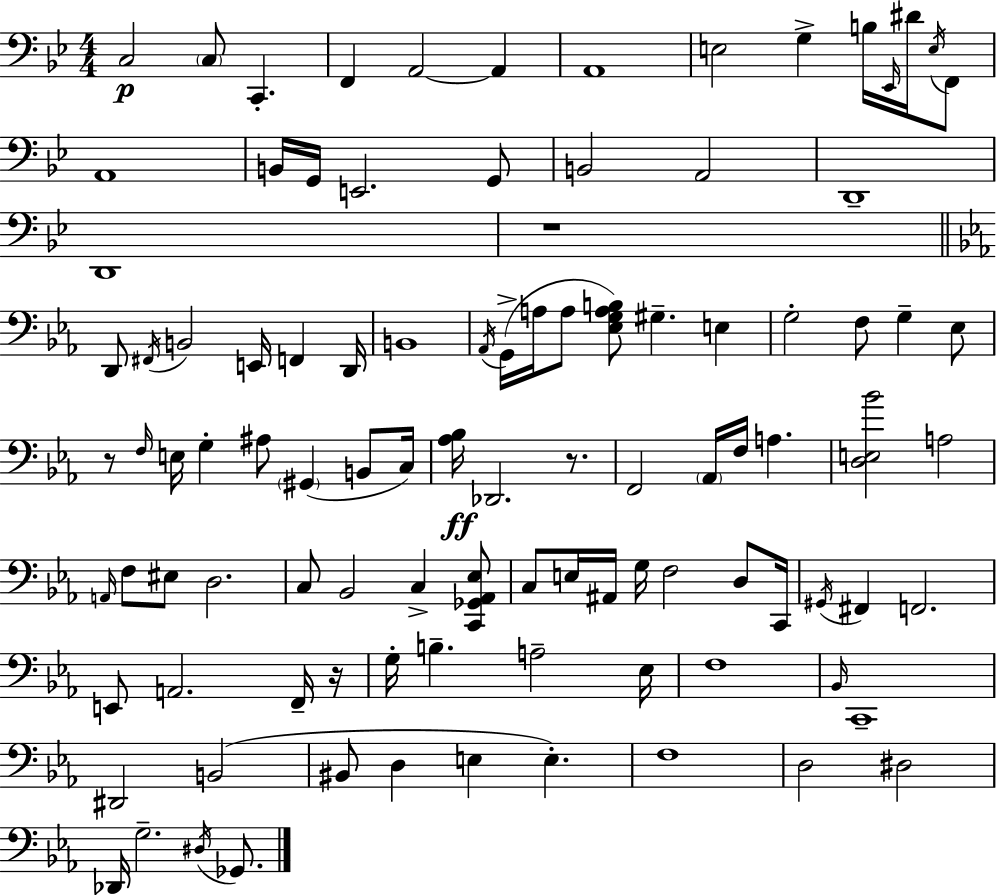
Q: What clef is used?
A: bass